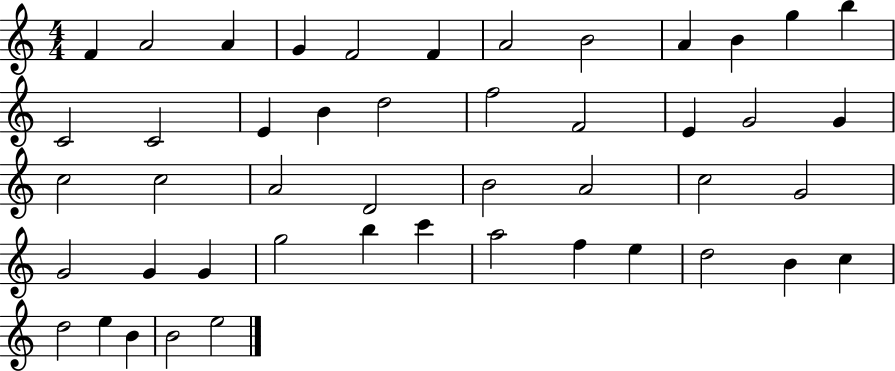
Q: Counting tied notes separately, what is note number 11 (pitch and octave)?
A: G5